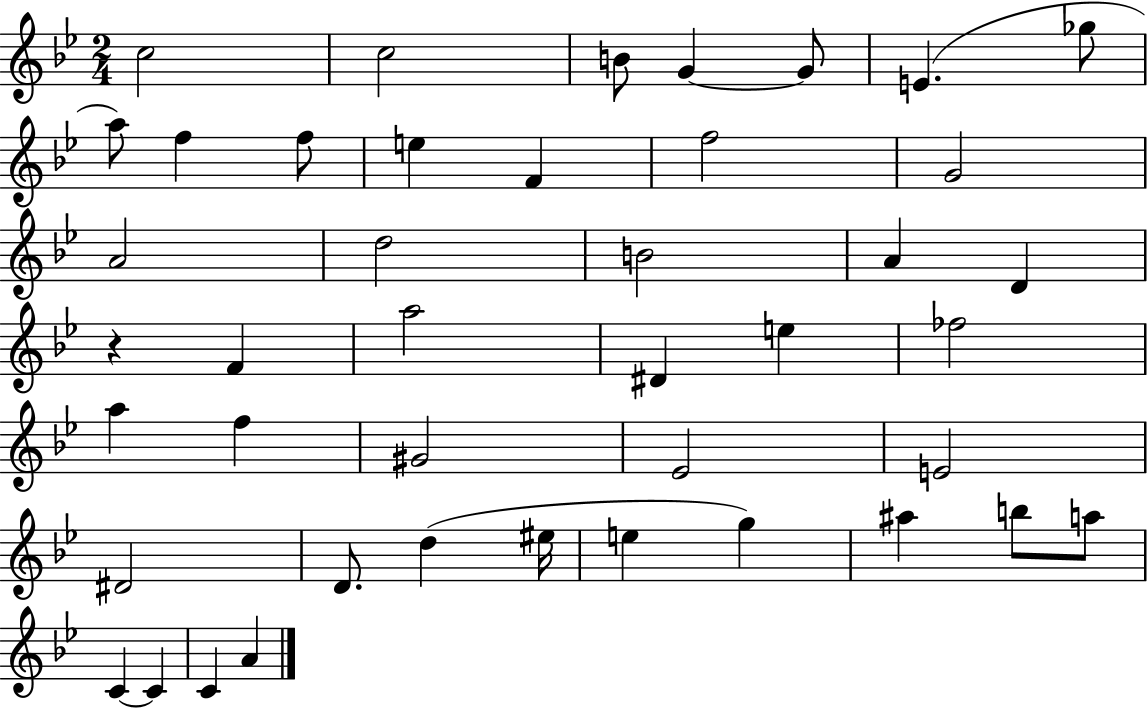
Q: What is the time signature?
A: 2/4